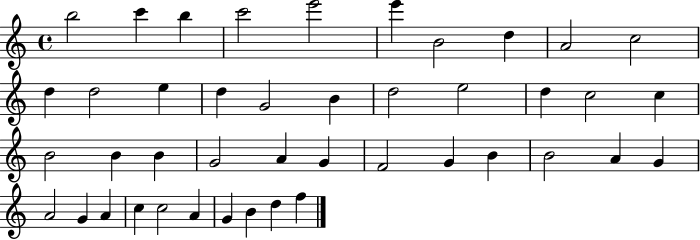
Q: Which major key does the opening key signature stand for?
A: C major